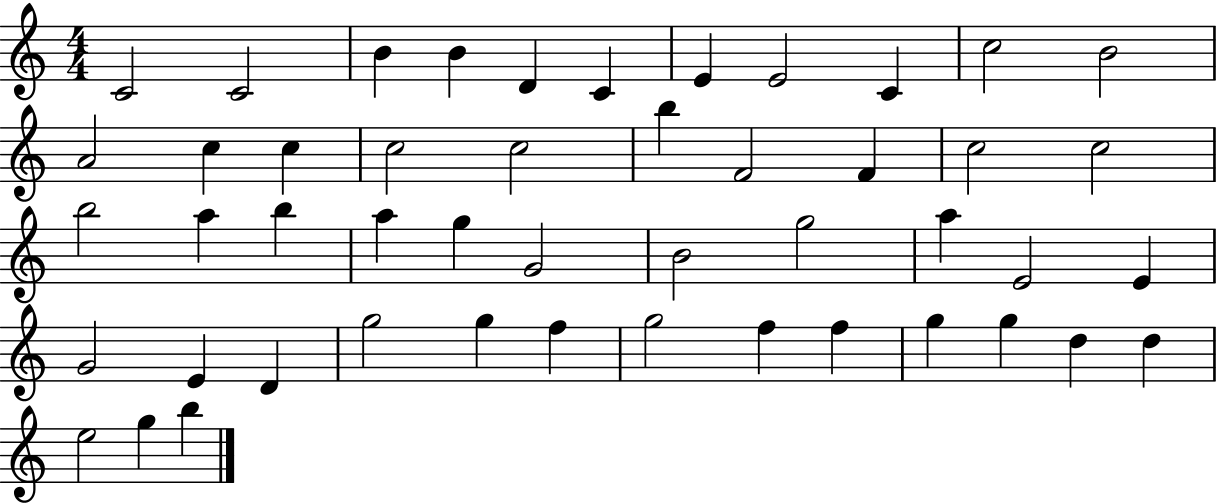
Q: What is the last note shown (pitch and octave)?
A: B5